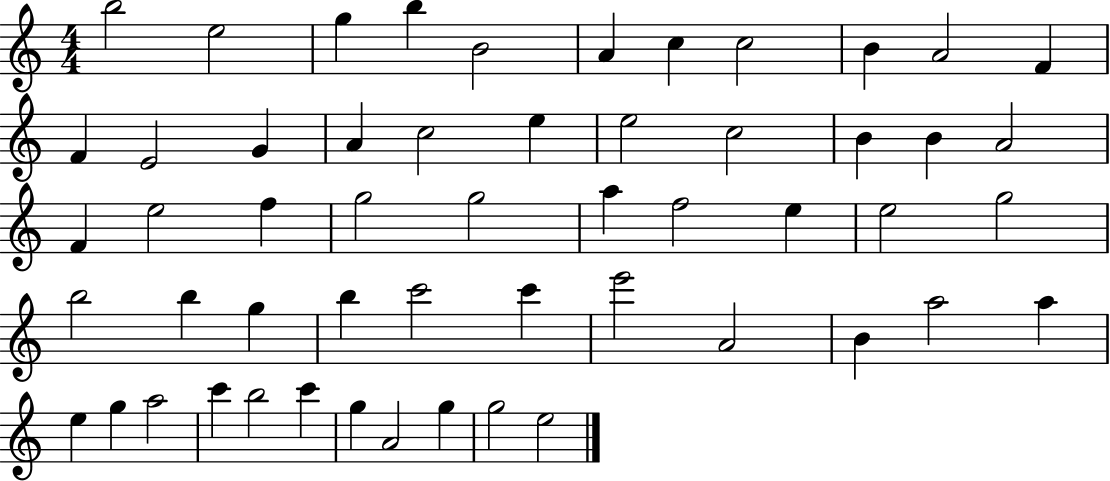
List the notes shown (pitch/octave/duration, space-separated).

B5/h E5/h G5/q B5/q B4/h A4/q C5/q C5/h B4/q A4/h F4/q F4/q E4/h G4/q A4/q C5/h E5/q E5/h C5/h B4/q B4/q A4/h F4/q E5/h F5/q G5/h G5/h A5/q F5/h E5/q E5/h G5/h B5/h B5/q G5/q B5/q C6/h C6/q E6/h A4/h B4/q A5/h A5/q E5/q G5/q A5/h C6/q B5/h C6/q G5/q A4/h G5/q G5/h E5/h